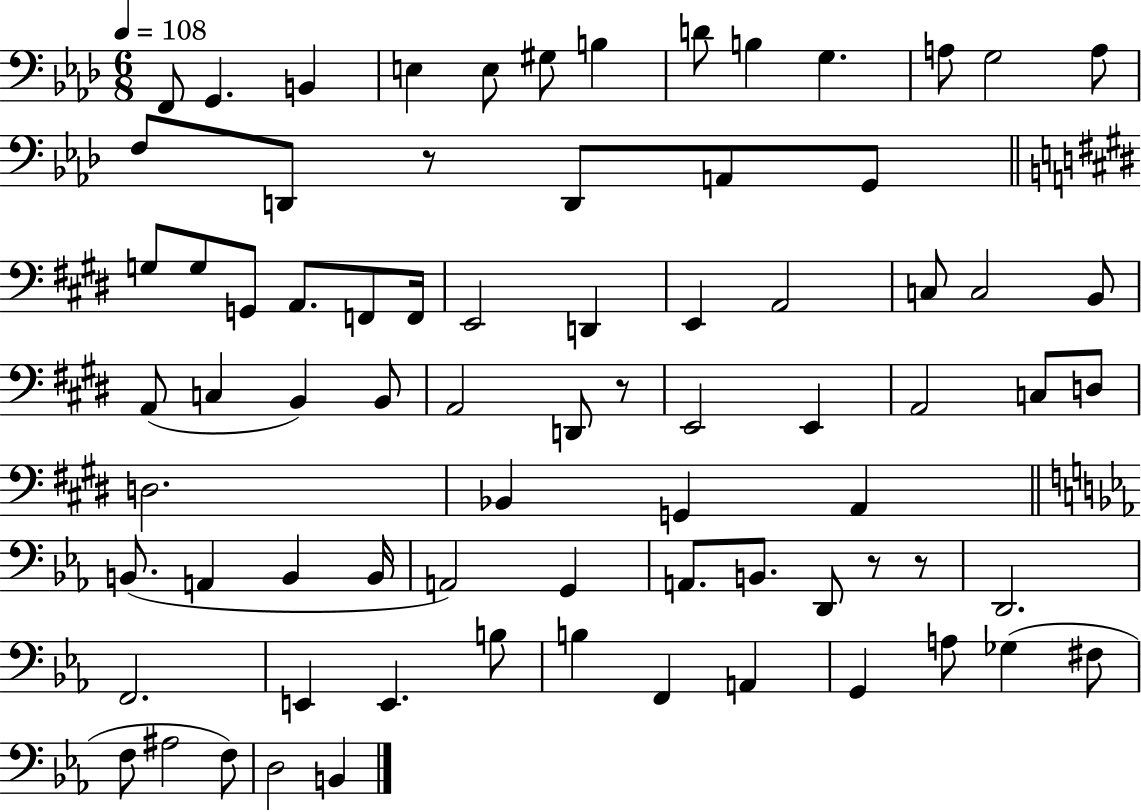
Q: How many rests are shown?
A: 4